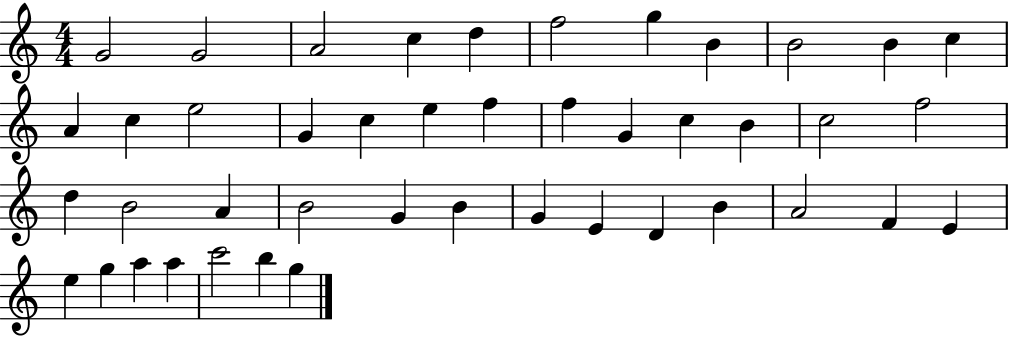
{
  \clef treble
  \numericTimeSignature
  \time 4/4
  \key c \major
  g'2 g'2 | a'2 c''4 d''4 | f''2 g''4 b'4 | b'2 b'4 c''4 | \break a'4 c''4 e''2 | g'4 c''4 e''4 f''4 | f''4 g'4 c''4 b'4 | c''2 f''2 | \break d''4 b'2 a'4 | b'2 g'4 b'4 | g'4 e'4 d'4 b'4 | a'2 f'4 e'4 | \break e''4 g''4 a''4 a''4 | c'''2 b''4 g''4 | \bar "|."
}